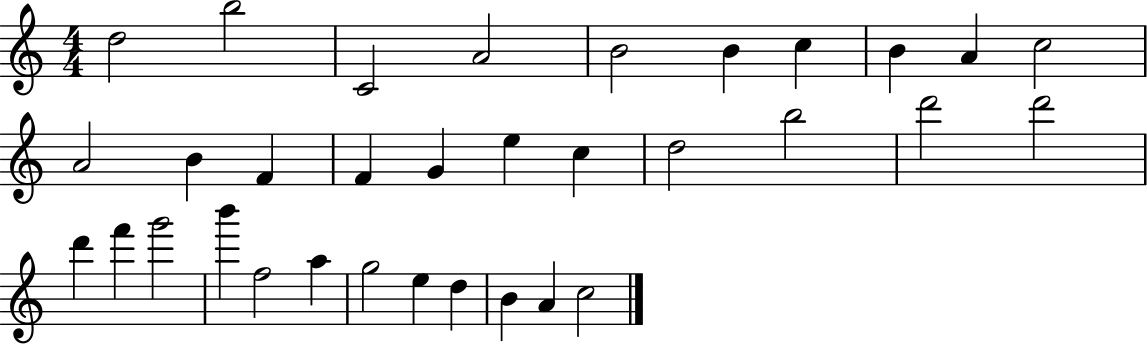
{
  \clef treble
  \numericTimeSignature
  \time 4/4
  \key c \major
  d''2 b''2 | c'2 a'2 | b'2 b'4 c''4 | b'4 a'4 c''2 | \break a'2 b'4 f'4 | f'4 g'4 e''4 c''4 | d''2 b''2 | d'''2 d'''2 | \break d'''4 f'''4 g'''2 | b'''4 f''2 a''4 | g''2 e''4 d''4 | b'4 a'4 c''2 | \break \bar "|."
}